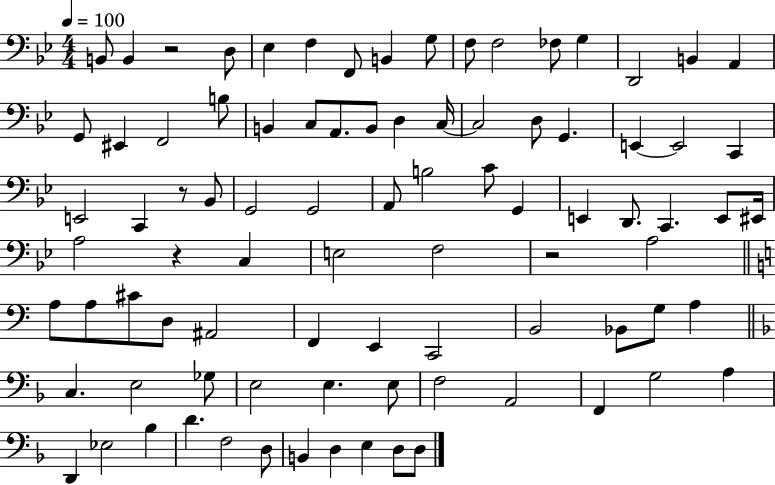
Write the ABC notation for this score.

X:1
T:
M:4/4
L:1/8
Q:1/4=100
K:Bb clef=bass
=B,, =B,,2 z4 D, | E,2 F,2 F,, =B,,2 G, | F, F,4 _F, G,2 | D,,4 =B,,2 A,,2 |
G,, ^E,,2 F,,4 =B, | =B,,2 C, A,,3/2 =B,, D,2 C,/2- | C,4 D, G,,3 | =E,,2- =E,,4 C,,2 |
=E,,4 C,,2 z B,, | G,,4 G,,4 | A,, =B,4 C G,,2 | =E,,2 D,,3/2 C,,3 =E,, ^E,,/2 |
A,4 z2 C,2 | =E,4 F,4 | z4 A,4 ||
K:C clef=bass
A, A, ^C D, ^A,,4 | F,,2 E,,2 C,,4 | B,,4 _B,, G, A,2 ||
K:F clef=bass
C,3 E,4 _G, | E,4 E,3 E, | F,4 A,,4 | F,,2 G,4 A,2 |
D,,2 _E,4 B,2 | D3 F,4 D, | =B,,2 D,2 E,2 D, D, |]